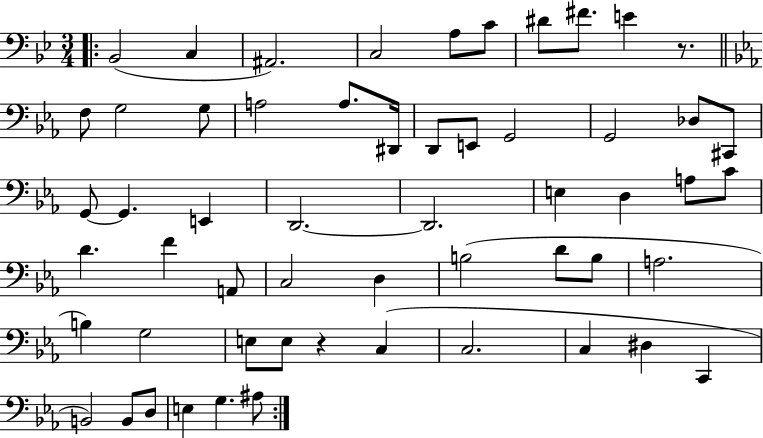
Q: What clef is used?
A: bass